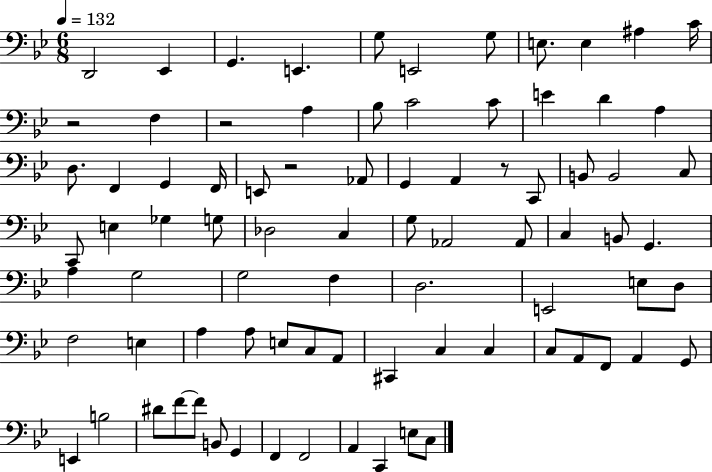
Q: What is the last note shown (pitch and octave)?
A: C3